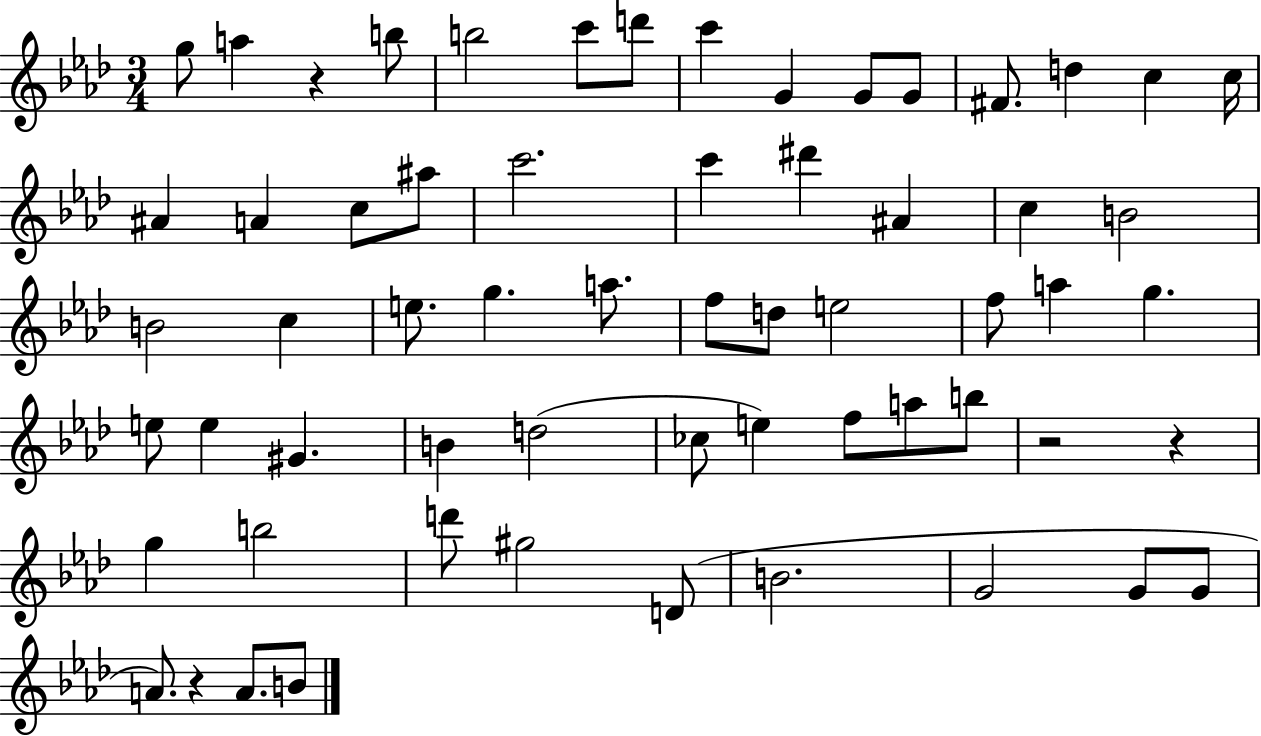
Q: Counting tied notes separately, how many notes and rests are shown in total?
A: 61